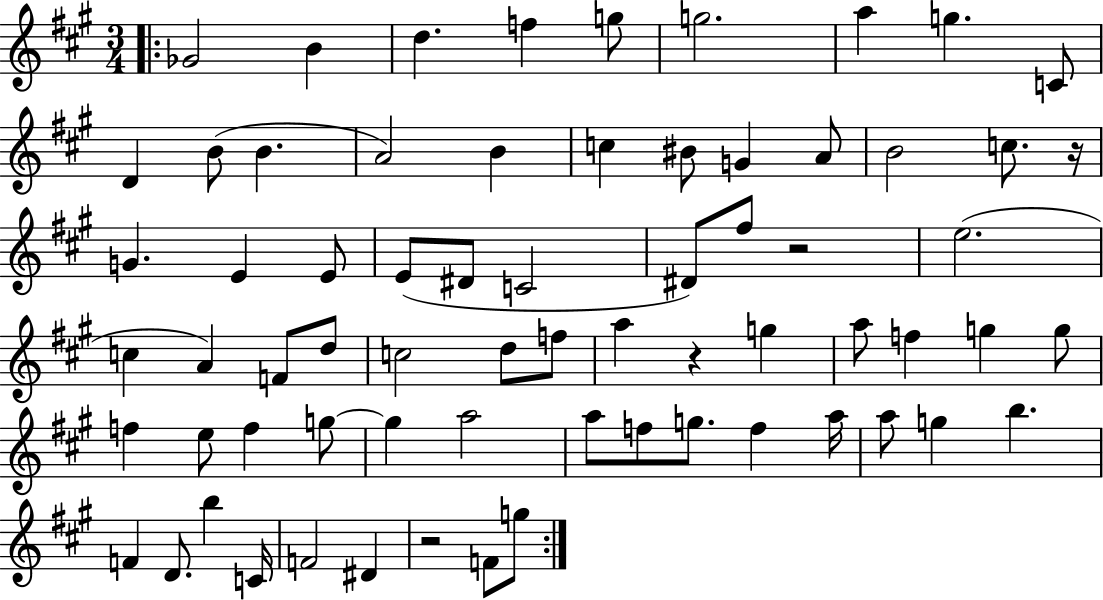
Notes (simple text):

Gb4/h B4/q D5/q. F5/q G5/e G5/h. A5/q G5/q. C4/e D4/q B4/e B4/q. A4/h B4/q C5/q B#4/e G4/q A4/e B4/h C5/e. R/s G4/q. E4/q E4/e E4/e D#4/e C4/h D#4/e F#5/e R/h E5/h. C5/q A4/q F4/e D5/e C5/h D5/e F5/e A5/q R/q G5/q A5/e F5/q G5/q G5/e F5/q E5/e F5/q G5/e G5/q A5/h A5/e F5/e G5/e. F5/q A5/s A5/e G5/q B5/q. F4/q D4/e. B5/q C4/s F4/h D#4/q R/h F4/e G5/e